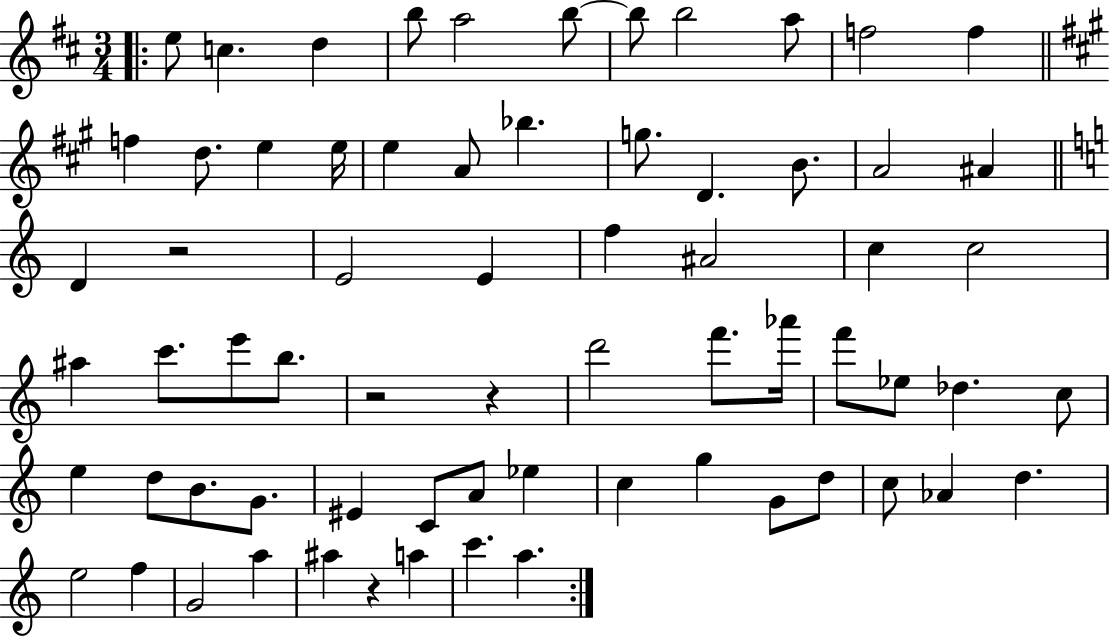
{
  \clef treble
  \numericTimeSignature
  \time 3/4
  \key d \major
  \repeat volta 2 { \bar ".|:" e''8 c''4. d''4 | b''8 a''2 b''8~ | b''8 b''2 a''8 | f''2 f''4 | \break \bar "||" \break \key a \major f''4 d''8. e''4 e''16 | e''4 a'8 bes''4. | g''8. d'4. b'8. | a'2 ais'4 | \break \bar "||" \break \key a \minor d'4 r2 | e'2 e'4 | f''4 ais'2 | c''4 c''2 | \break ais''4 c'''8. e'''8 b''8. | r2 r4 | d'''2 f'''8. aes'''16 | f'''8 ees''8 des''4. c''8 | \break e''4 d''8 b'8. g'8. | eis'4 c'8 a'8 ees''4 | c''4 g''4 g'8 d''8 | c''8 aes'4 d''4. | \break e''2 f''4 | g'2 a''4 | ais''4 r4 a''4 | c'''4. a''4. | \break }
}